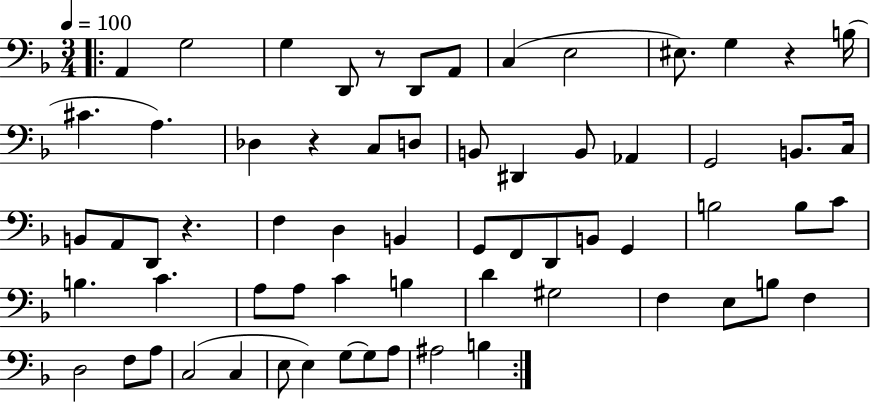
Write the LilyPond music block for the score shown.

{
  \clef bass
  \numericTimeSignature
  \time 3/4
  \key f \major
  \tempo 4 = 100
  \repeat volta 2 { \bar ".|:" a,4 g2 | g4 d,8 r8 d,8 a,8 | c4( e2 | eis8.) g4 r4 b16( | \break cis'4. a4.) | des4 r4 c8 d8 | b,8 dis,4 b,8 aes,4 | g,2 b,8. c16 | \break b,8 a,8 d,8 r4. | f4 d4 b,4 | g,8 f,8 d,8 b,8 g,4 | b2 b8 c'8 | \break b4. c'4. | a8 a8 c'4 b4 | d'4 gis2 | f4 e8 b8 f4 | \break d2 f8 a8 | c2( c4 | e8 e4) g8~ g8 a8 | ais2 b4 | \break }
}